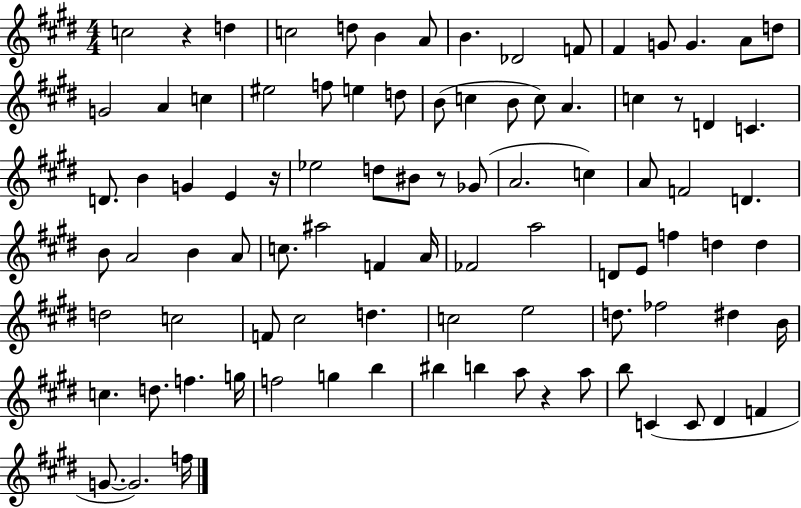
{
  \clef treble
  \numericTimeSignature
  \time 4/4
  \key e \major
  c''2 r4 d''4 | c''2 d''8 b'4 a'8 | b'4. des'2 f'8 | fis'4 g'8 g'4. a'8 d''8 | \break g'2 a'4 c''4 | eis''2 f''8 e''4 d''8 | b'8( c''4 b'8 c''8) a'4. | c''4 r8 d'4 c'4. | \break d'8. b'4 g'4 e'4 r16 | ees''2 d''8 bis'8 r8 ges'8( | a'2. c''4) | a'8 f'2 d'4. | \break b'8 a'2 b'4 a'8 | c''8. ais''2 f'4 a'16 | fes'2 a''2 | d'8 e'8 f''4 d''4 d''4 | \break d''2 c''2 | f'8 cis''2 d''4. | c''2 e''2 | d''8. fes''2 dis''4 b'16 | \break c''4. d''8. f''4. g''16 | f''2 g''4 b''4 | bis''4 b''4 a''8 r4 a''8 | b''8 c'4( c'8 dis'4 f'4 | \break g'8.~ g'2.) f''16 | \bar "|."
}